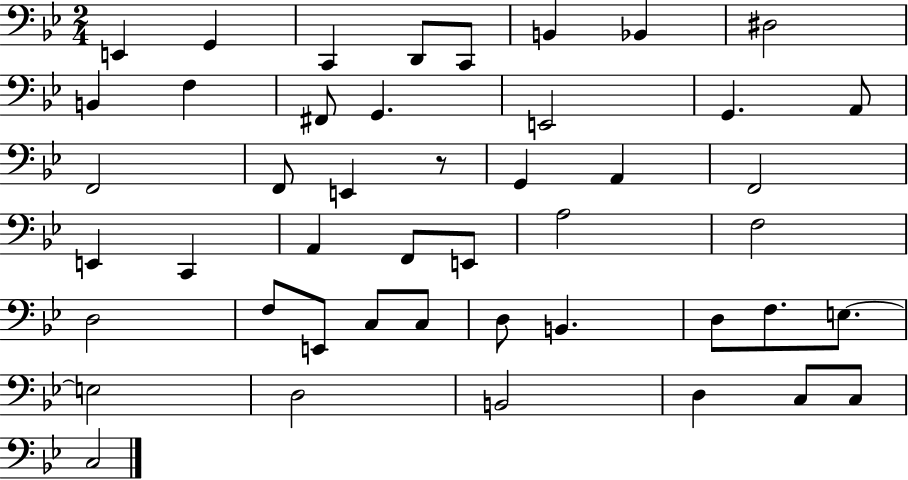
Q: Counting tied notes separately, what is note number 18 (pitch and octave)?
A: E2